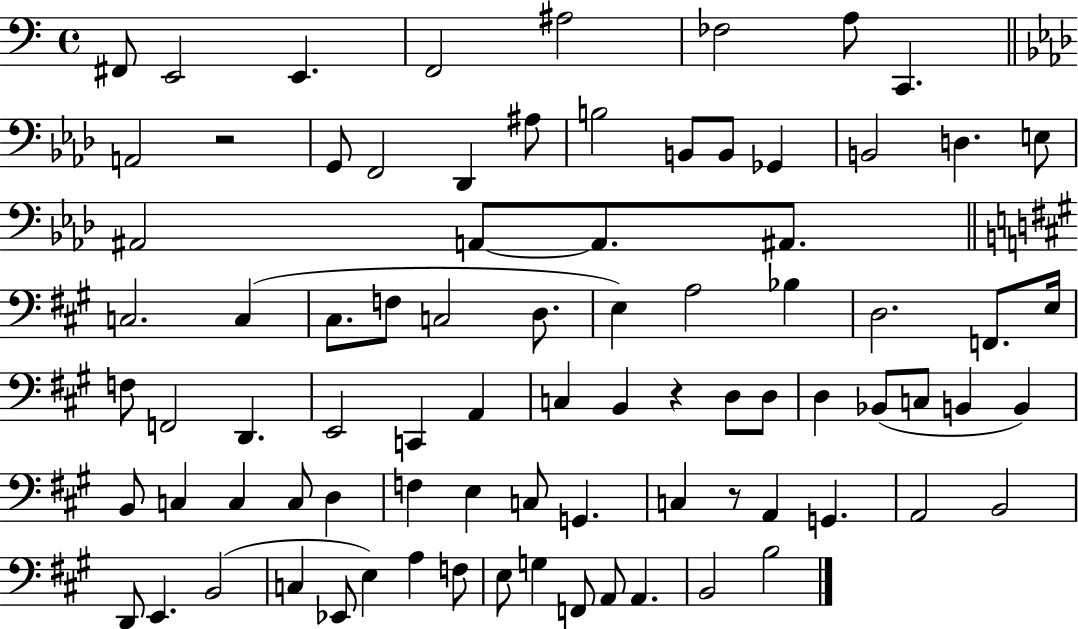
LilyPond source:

{
  \clef bass
  \time 4/4
  \defaultTimeSignature
  \key c \major
  fis,8 e,2 e,4. | f,2 ais2 | fes2 a8 c,4. | \bar "||" \break \key f \minor a,2 r2 | g,8 f,2 des,4 ais8 | b2 b,8 b,8 ges,4 | b,2 d4. e8 | \break ais,2 a,8~ a,8. ais,8. | \bar "||" \break \key a \major c2. c4( | cis8. f8 c2 d8. | e4) a2 bes4 | d2. f,8. e16 | \break f8 f,2 d,4. | e,2 c,4 a,4 | c4 b,4 r4 d8 d8 | d4 bes,8( c8 b,4 b,4) | \break b,8 c4 c4 c8 d4 | f4 e4 c8 g,4. | c4 r8 a,4 g,4. | a,2 b,2 | \break d,8 e,4. b,2( | c4 ees,8 e4) a4 f8 | e8 g4 f,8 a,8 a,4. | b,2 b2 | \break \bar "|."
}